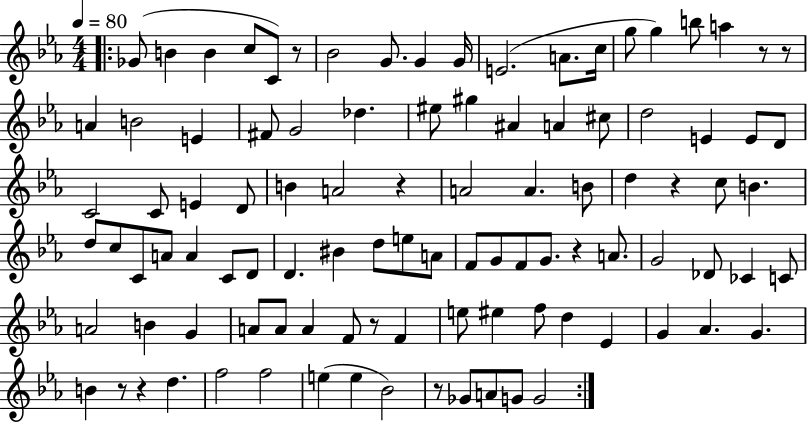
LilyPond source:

{
  \clef treble
  \numericTimeSignature
  \time 4/4
  \key ees \major
  \tempo 4 = 80
  \repeat volta 2 { \bar ".|:" ges'8( b'4 b'4 c''8 c'8) r8 | bes'2 g'8. g'4 g'16 | e'2.( a'8. c''16 | g''8 g''4) b''8 a''4 r8 r8 | \break a'4 b'2 e'4 | fis'8 g'2 des''4. | eis''8 gis''4 ais'4 a'4 cis''8 | d''2 e'4 e'8 d'8 | \break c'2 c'8 e'4 d'8 | b'4 a'2 r4 | a'2 a'4. b'8 | d''4 r4 c''8 b'4. | \break d''8 c''8 c'8 a'8 a'4 c'8 d'8 | d'4. bis'4 d''8 e''8 a'8 | f'8 g'8 f'8 g'8. r4 a'8. | g'2 des'8 ces'4 c'8 | \break a'2 b'4 g'4 | a'8 a'8 a'4 f'8 r8 f'4 | e''8 eis''4 f''8 d''4 ees'4 | g'4 aes'4. g'4. | \break b'4 r8 r4 d''4. | f''2 f''2 | e''4( e''4 bes'2) | r8 ges'8 a'8 g'8 g'2 | \break }
}